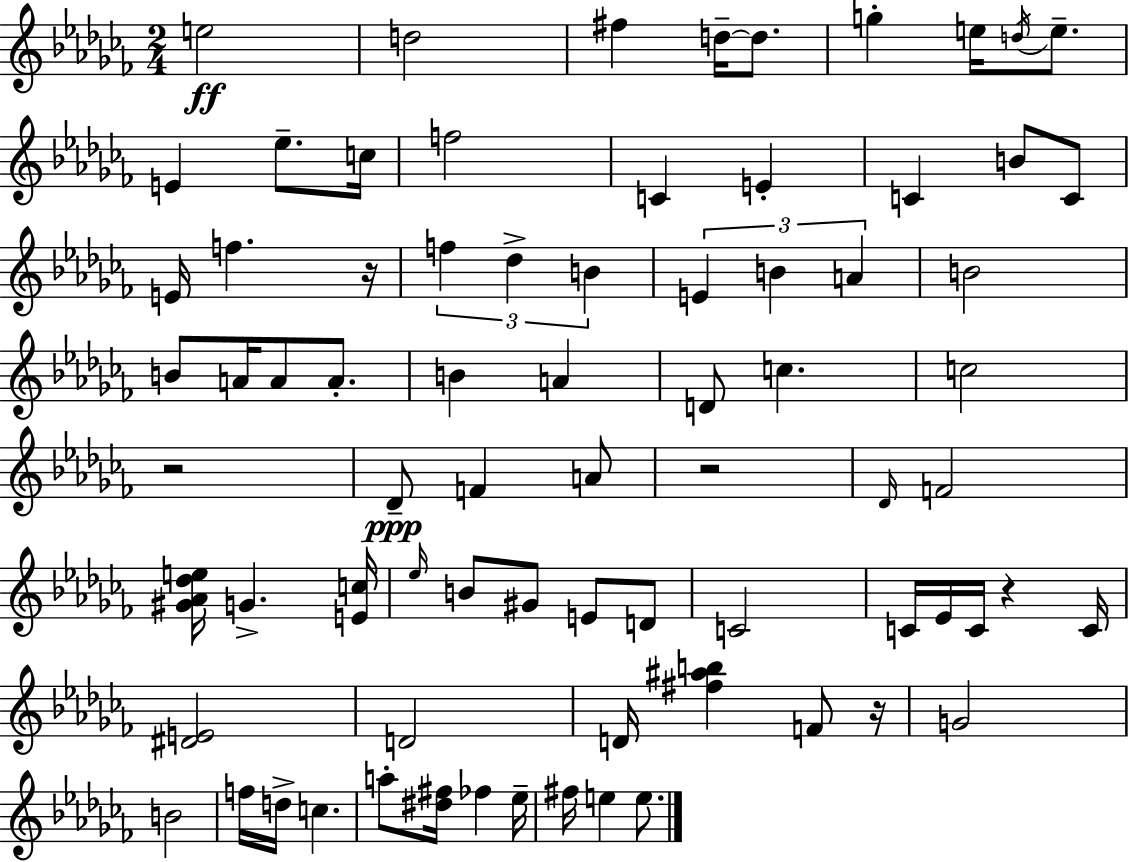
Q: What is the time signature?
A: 2/4